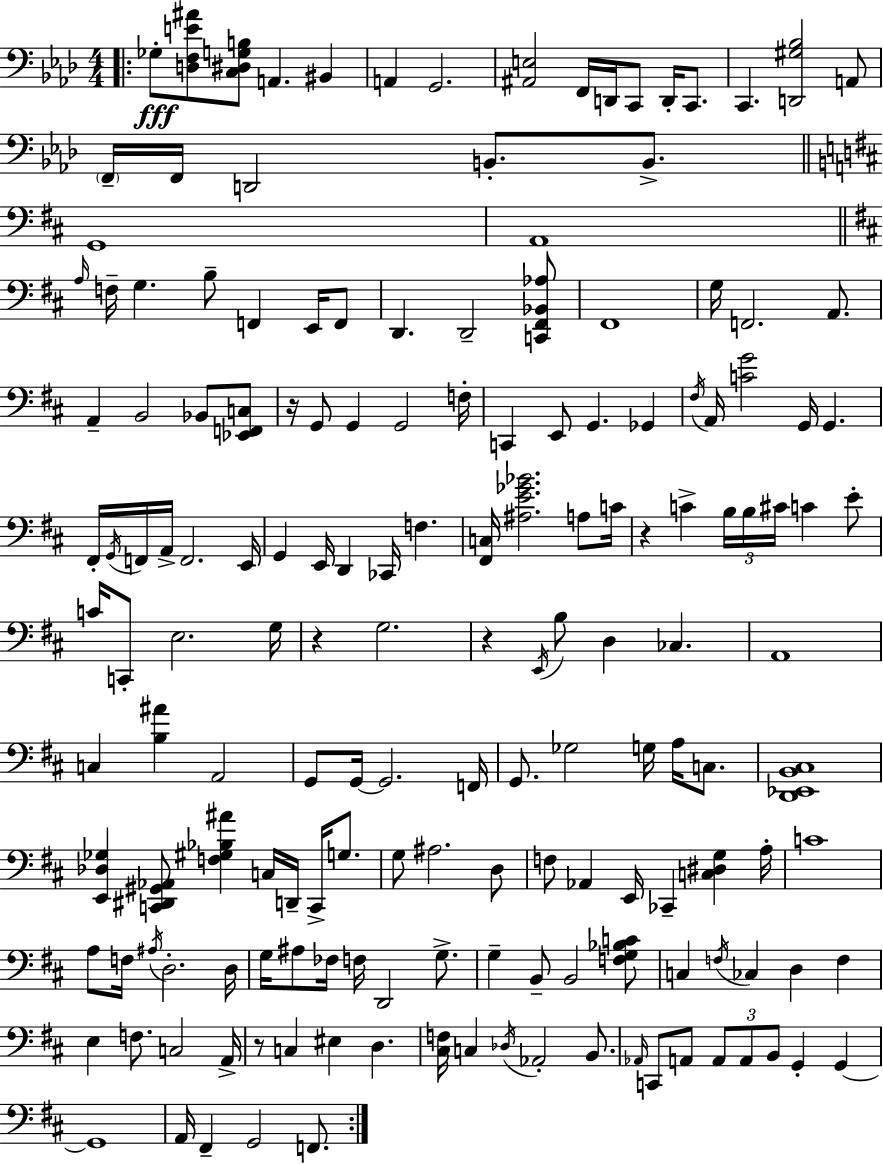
{
  \clef bass
  \numericTimeSignature
  \time 4/4
  \key aes \major
  \repeat volta 2 { \bar ".|:" ges8-.\fff <d f e' ais'>8 <c dis g b>8 a,4. bis,4 | a,4 g,2. | <ais, e>2 f,16 d,16 c,8 d,16-. c,8. | c,4. <d, gis bes>2 a,8 | \break \parenthesize f,16-- f,16 d,2 b,8.-. b,8.-> | \bar "||" \break \key d \major g,1 | a,1 | \bar "||" \break \key d \major \grace { a16 } f16-- g4. b8-- f,4 e,16 f,8 | d,4. d,2-- <c, fis, bes, aes>8 | fis,1 | g16 f,2. a,8. | \break a,4-- b,2 bes,8 <ees, f, c>8 | r16 g,8 g,4 g,2 f16-. | c,4 e,8 g,4. ges,4 | \acciaccatura { fis16 } a,16 <c' g'>2 g,16 g,4. | \break fis,16-. \acciaccatura { g,16 } f,16 a,16-> f,2. e,16 | g,4 e,16 d,4 ces,16 f4. | <fis, c>16 <ais e' ges' bes'>2. a8 c'16 | r4 c'4-> \tuplet 3/2 { b16 b16 cis'16 } c'4 e'8-. | \break c'16 c,8-. e2. g16 | r4 g2. | r4 \acciaccatura { e,16 } b8 d4 ces4. | a,1 | \break c4 <b ais'>4 a,2 | g,8 g,16~ g,2. f,16 | g,8. ges2 g16 a16 c8. | <d, ees, b, cis>1 | \break <e, des ges>4 <c, dis, gis, aes,>8 <f gis bes ais'>4 c16 d,16-- c,16-> g8. | g8 ais2. d8 | f8 aes,4 e,16 ces,4-- <c dis g>4 a16-. | c'1 | \break a8 f16 \acciaccatura { ais16 } d2.-. d16 | g16 ais8 fes16 f16 d,2 g8.-> | g4-- b,8-- b,2 <f g bes c'>8 | c4 \acciaccatura { f16 } ces4 d4 f4 | \break e4 f8. c2 a,16-> | r8 c4 eis4 d4. | <cis f>16 c4 \acciaccatura { des16 } aes,2-. b,8. | \grace { aes,16 } c,8 a,8 \tuplet 3/2 { a,8 a,8 b,8 } g,4-. g,4~ | \break g,1 | a,16 fis,4-- g,2 f,8. | }
}